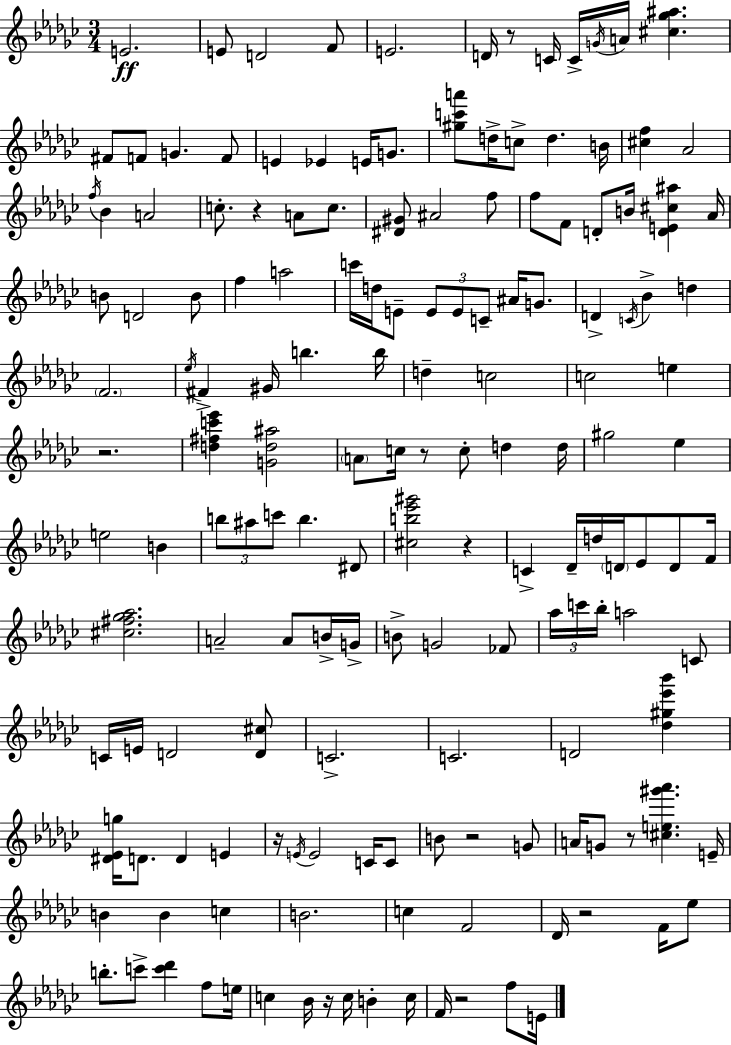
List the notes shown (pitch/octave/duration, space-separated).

E4/h. E4/e D4/h F4/e E4/h. D4/s R/e C4/s C4/s {G4/s} A4/s [C#5,Gb5,A#5]/q. F#4/e F4/e G4/q. F4/e E4/q Eb4/q E4/s G4/e. [G#5,C6,A6]/e D5/s C5/e D5/q. B4/s [C#5,F5]/q Ab4/h {F5/s} Bb4/q A4/h C5/e. R/q A4/e C5/e. [D#4,G#4]/e A#4/h F5/e F5/e F4/e D4/e B4/s [D4,E4,C#5,A#5]/q Ab4/s B4/e D4/h B4/e F5/q A5/h C6/s D5/s E4/e 3(E4/e E4/e C4/e) A#4/s G4/e. D4/q {C4/s} Bb4/q D5/q F4/h. {Eb5/s} F#4/q G#4/s B5/q. B5/s D5/q C5/h C5/h E5/q R/h. [D5,F#5,C6,Eb6]/q [G4,D5,A#5]/h A4/e C5/s R/e C5/e D5/q D5/s G#5/h Eb5/q E5/h B4/q 3(B5/e A#5/e C6/e) B5/q. D#4/e [C#5,B5,Eb6,G#6]/h R/q C4/q Db4/s D5/s D4/s Eb4/e D4/e F4/s [C#5,F#5,Gb5,Ab5]/h. A4/h A4/e B4/s G4/s B4/e G4/h Fb4/e 3(Ab5/s C6/s Bb5/s) A5/h C4/e C4/s E4/s D4/h [D4,C#5]/e C4/h. C4/h. D4/h [Db5,G#5,Eb6,Bb6]/q [D#4,Eb4,G5]/s D4/e. D4/q E4/q R/s {E4/s} E4/h C4/s C4/e B4/e R/h G4/e A4/s G4/e R/e [C#5,E5,G#6,Ab6]/q. E4/s B4/q B4/q C5/q B4/h. C5/q F4/h Db4/s R/h F4/s Eb5/e B5/e. C6/e [C6,Db6]/q F5/e E5/s C5/q Bb4/s R/s C5/s B4/q C5/s F4/s R/h F5/e E4/s